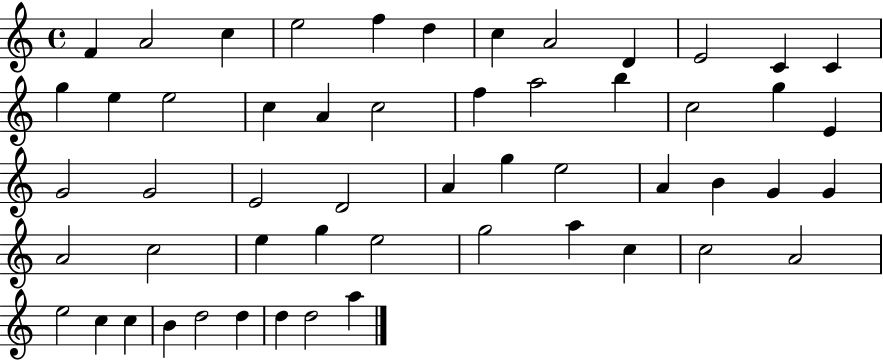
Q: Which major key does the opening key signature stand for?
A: C major